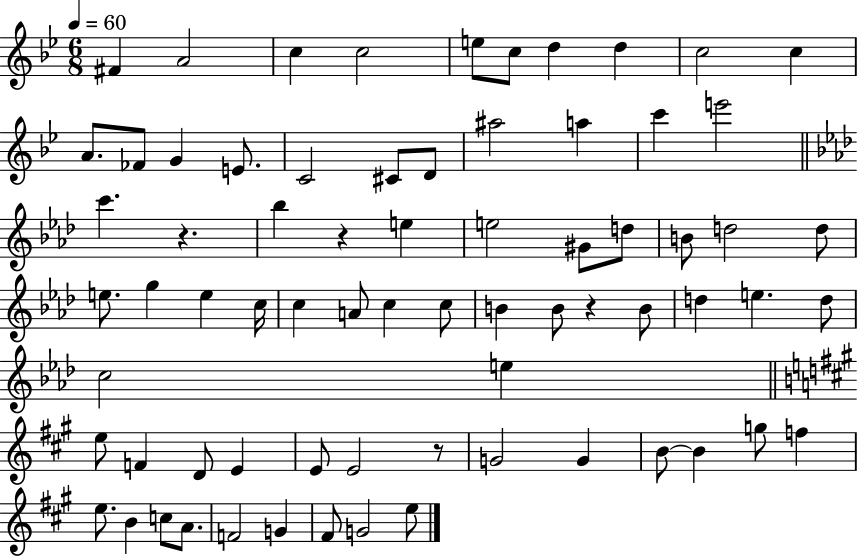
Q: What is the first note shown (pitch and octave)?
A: F#4